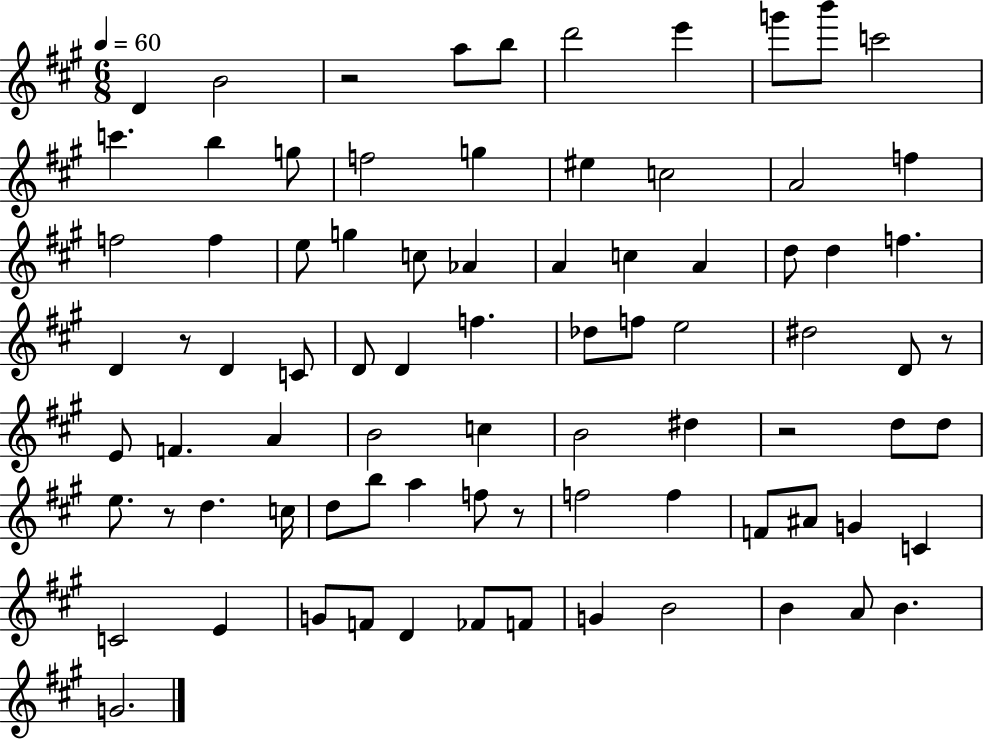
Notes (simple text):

D4/q B4/h R/h A5/e B5/e D6/h E6/q G6/e B6/e C6/h C6/q. B5/q G5/e F5/h G5/q E#5/q C5/h A4/h F5/q F5/h F5/q E5/e G5/q C5/e Ab4/q A4/q C5/q A4/q D5/e D5/q F5/q. D4/q R/e D4/q C4/e D4/e D4/q F5/q. Db5/e F5/e E5/h D#5/h D4/e R/e E4/e F4/q. A4/q B4/h C5/q B4/h D#5/q R/h D5/e D5/e E5/e. R/e D5/q. C5/s D5/e B5/e A5/q F5/e R/e F5/h F5/q F4/e A#4/e G4/q C4/q C4/h E4/q G4/e F4/e D4/q Fb4/e F4/e G4/q B4/h B4/q A4/e B4/q. G4/h.